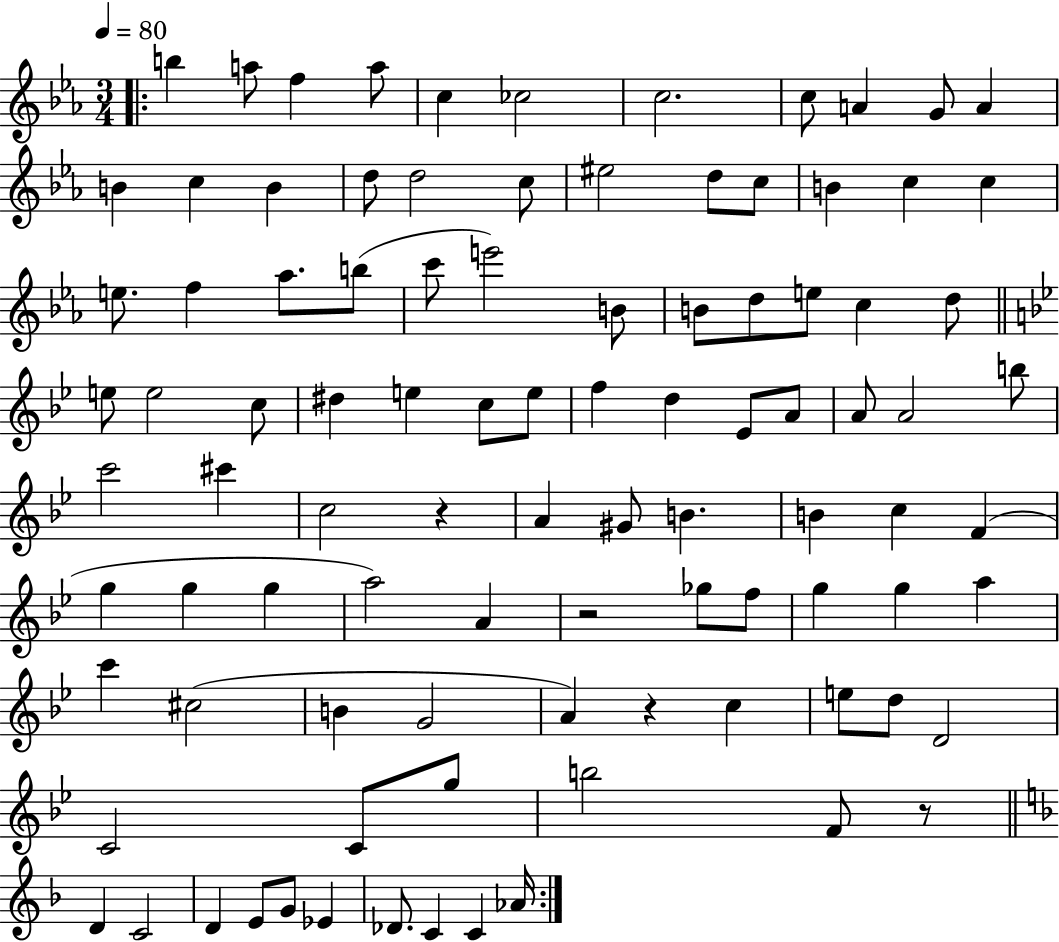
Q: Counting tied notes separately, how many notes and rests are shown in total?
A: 96